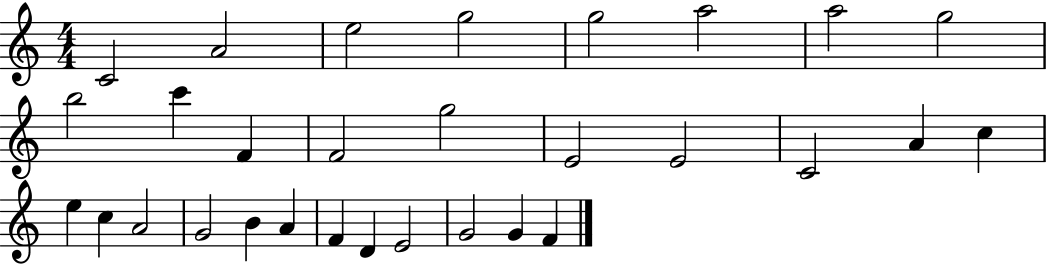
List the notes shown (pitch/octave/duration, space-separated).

C4/h A4/h E5/h G5/h G5/h A5/h A5/h G5/h B5/h C6/q F4/q F4/h G5/h E4/h E4/h C4/h A4/q C5/q E5/q C5/q A4/h G4/h B4/q A4/q F4/q D4/q E4/h G4/h G4/q F4/q